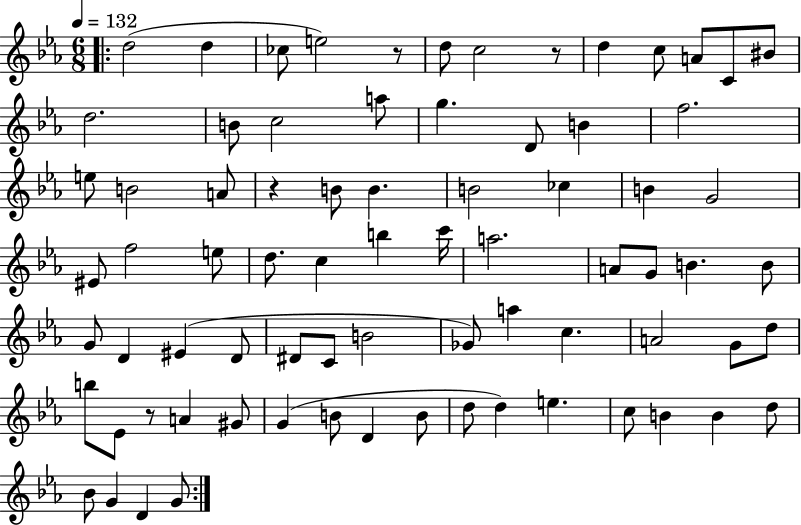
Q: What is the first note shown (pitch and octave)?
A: D5